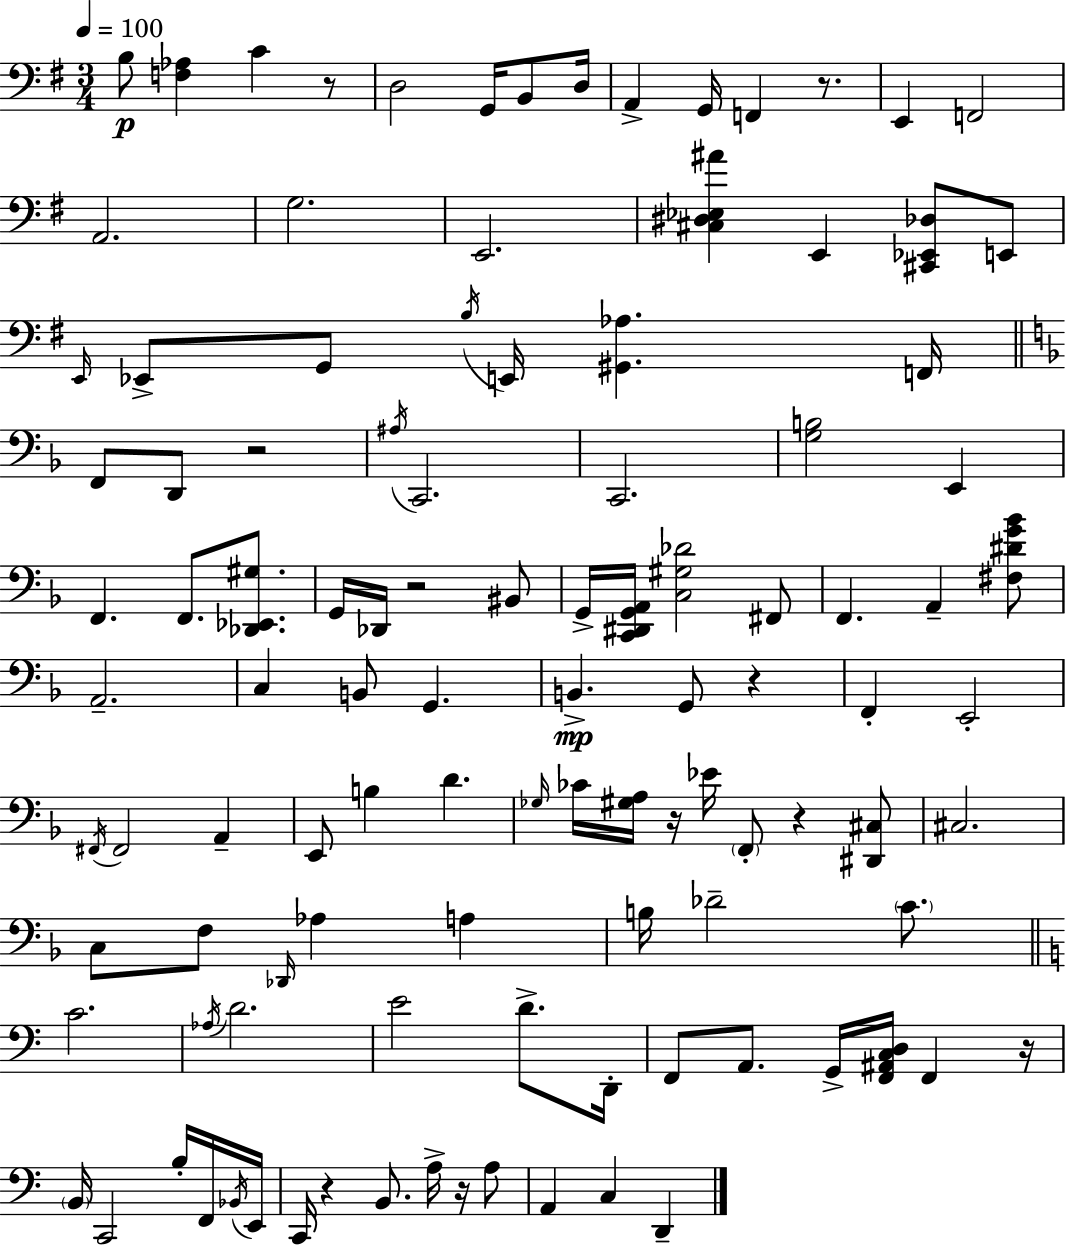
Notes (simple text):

B3/e [F3,Ab3]/q C4/q R/e D3/h G2/s B2/e D3/s A2/q G2/s F2/q R/e. E2/q F2/h A2/h. G3/h. E2/h. [C#3,D#3,Eb3,A#4]/q E2/q [C#2,Eb2,Db3]/e E2/e {E2/s} Eb2/e G2/e {B3/s} E2/s [G#2,Ab3]/q. F2/s F2/e D2/e R/h {A#3/s} C2/h. C2/h. [G3,B3]/h E2/q F2/q. F2/e. [Db2,Eb2,G#3]/e. G2/s Db2/s R/h B#2/e G2/s [C2,D#2,G2,A2]/s [C3,G#3,Db4]/h F#2/e F2/q. A2/q [F#3,D#4,G4,Bb4]/e A2/h. C3/q B2/e G2/q. B2/q. G2/e R/q F2/q E2/h {F#2/s} F#2/h A2/q E2/e B3/q D4/q. {Gb3/s} Cb4/s [G#3,A3]/s R/s Eb4/s F2/e R/q [D#2,C#3]/e C#3/h. C3/e F3/e {Db2/s} Ab3/q A3/q B3/s Db4/h C4/e. C4/h. {Ab3/s} D4/h. E4/h D4/e. D2/s F2/e A2/e. G2/s [F2,A#2,C3,D3]/s F2/q R/s B2/s C2/h B3/s F2/s {Bb2/s} E2/s C2/s R/q B2/e. A3/s R/s A3/e A2/q C3/q D2/q